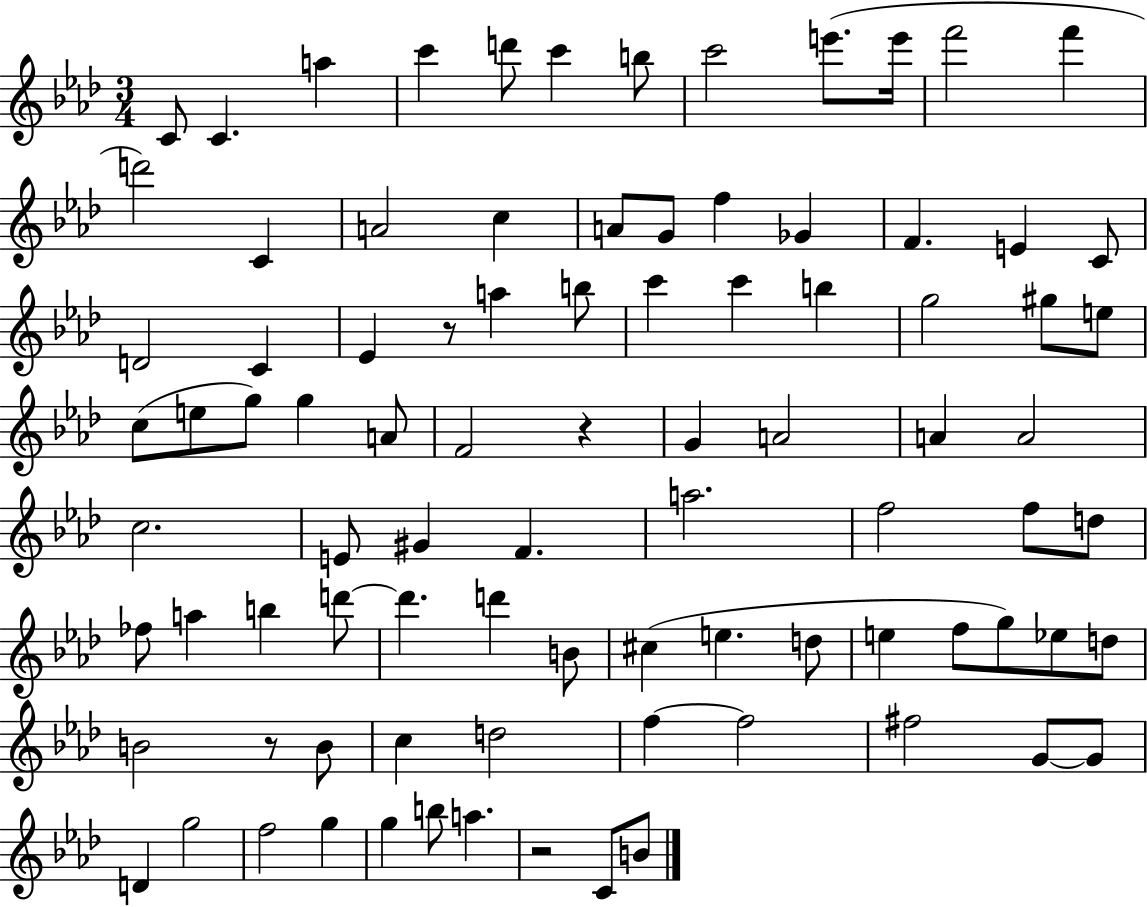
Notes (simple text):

C4/e C4/q. A5/q C6/q D6/e C6/q B5/e C6/h E6/e. E6/s F6/h F6/q D6/h C4/q A4/h C5/q A4/e G4/e F5/q Gb4/q F4/q. E4/q C4/e D4/h C4/q Eb4/q R/e A5/q B5/e C6/q C6/q B5/q G5/h G#5/e E5/e C5/e E5/e G5/e G5/q A4/e F4/h R/q G4/q A4/h A4/q A4/h C5/h. E4/e G#4/q F4/q. A5/h. F5/h F5/e D5/e Fb5/e A5/q B5/q D6/e D6/q. D6/q B4/e C#5/q E5/q. D5/e E5/q F5/e G5/e Eb5/e D5/e B4/h R/e B4/e C5/q D5/h F5/q F5/h F#5/h G4/e G4/e D4/q G5/h F5/h G5/q G5/q B5/e A5/q. R/h C4/e B4/e